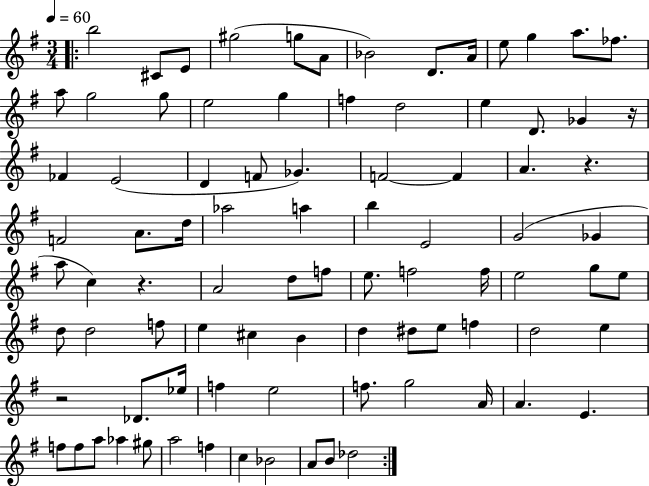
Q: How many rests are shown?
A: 4